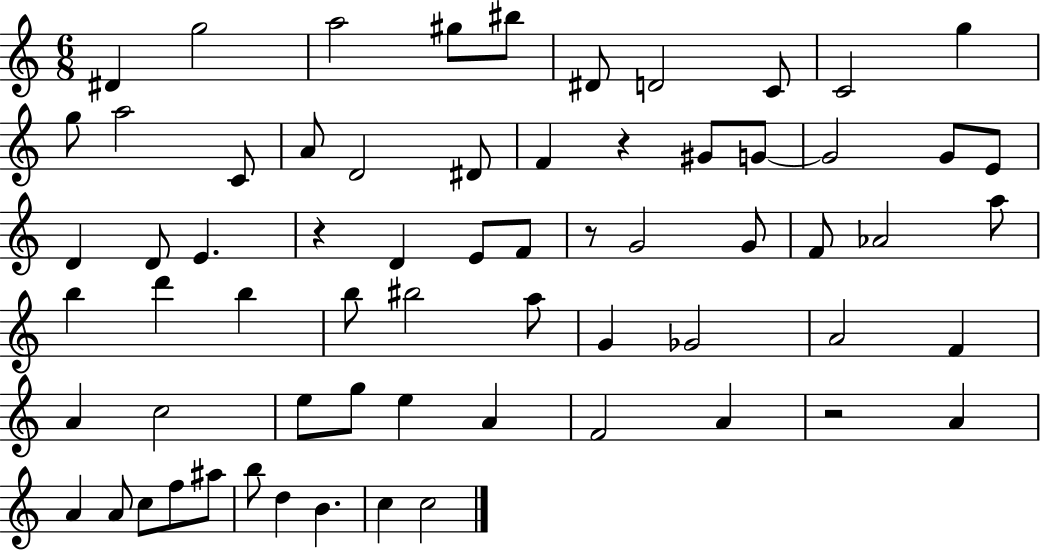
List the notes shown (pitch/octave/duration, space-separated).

D#4/q G5/h A5/h G#5/e B#5/e D#4/e D4/h C4/e C4/h G5/q G5/e A5/h C4/e A4/e D4/h D#4/e F4/q R/q G#4/e G4/e G4/h G4/e E4/e D4/q D4/e E4/q. R/q D4/q E4/e F4/e R/e G4/h G4/e F4/e Ab4/h A5/e B5/q D6/q B5/q B5/e B#5/h A5/e G4/q Gb4/h A4/h F4/q A4/q C5/h E5/e G5/e E5/q A4/q F4/h A4/q R/h A4/q A4/q A4/e C5/e F5/e A#5/e B5/e D5/q B4/q. C5/q C5/h